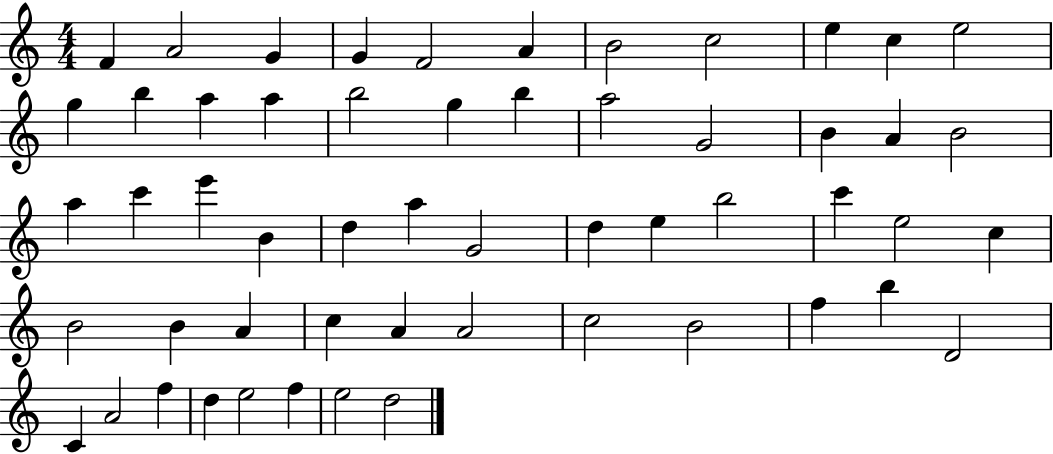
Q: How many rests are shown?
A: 0